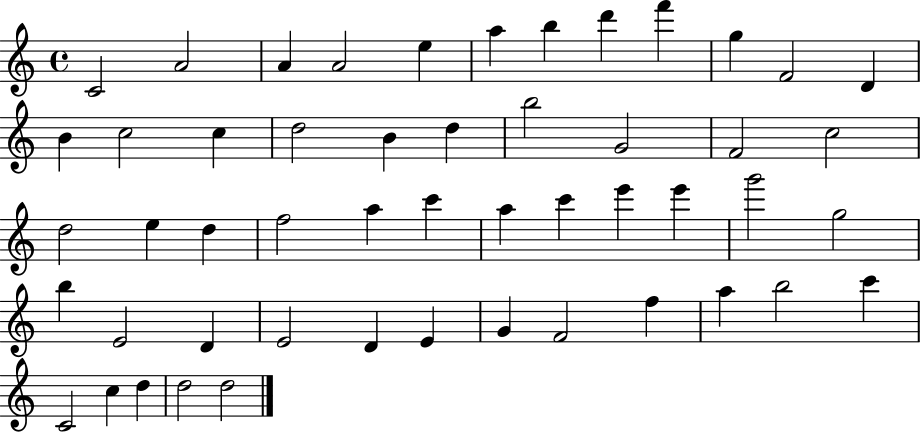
X:1
T:
M:C
L:1/8
K:C
C4 A4 | A2 A4 e2 | a2 b2 d'2 f'2 | g2 F4 D2 |
B2 c4 c2 | d4 B2 d2 | b4 G4 | F4 c4 |
d4 e2 d2 | f4 a2 c'2 | a2 c'2 e'2 e'2 | g'4 g4 |
b2 E4 D2 | E4 D2 E2 | G2 F4 f2 | a2 b4 c'2 |
C4 c2 d2 | d4 d4 |]